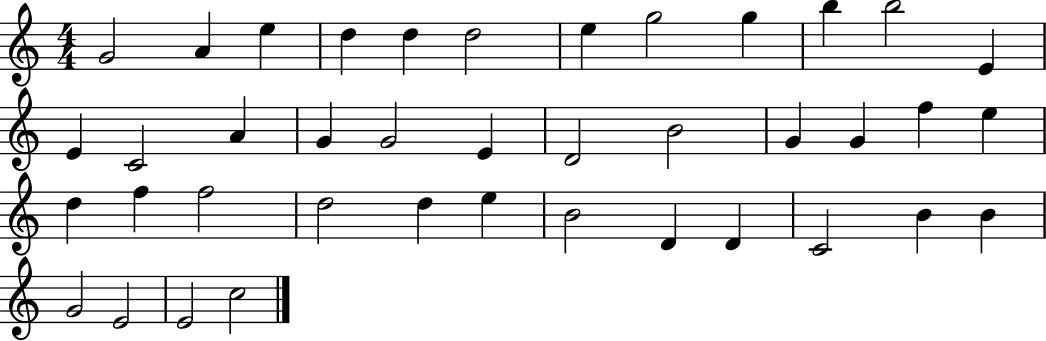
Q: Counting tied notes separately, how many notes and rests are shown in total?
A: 40